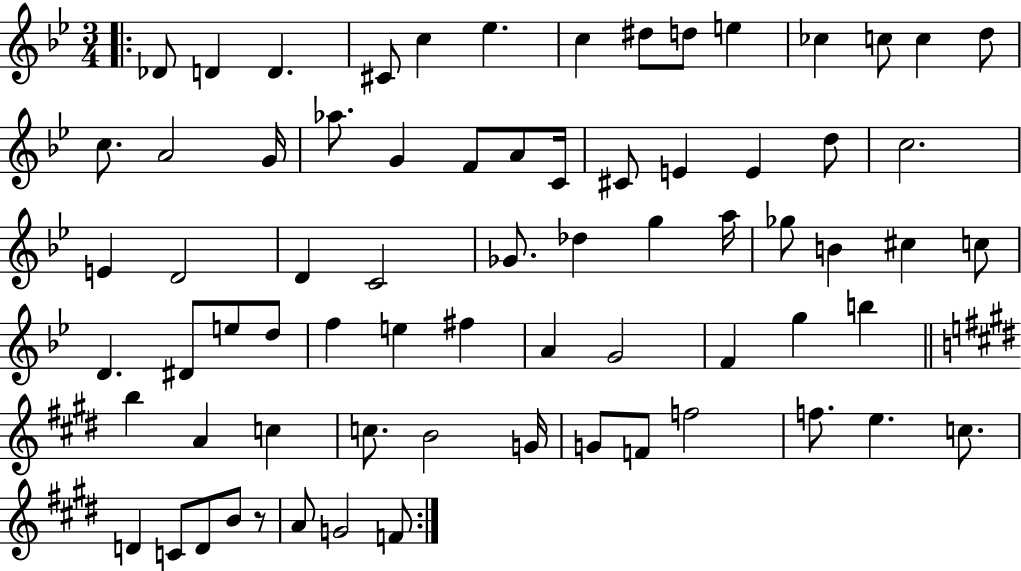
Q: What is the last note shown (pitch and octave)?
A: F4